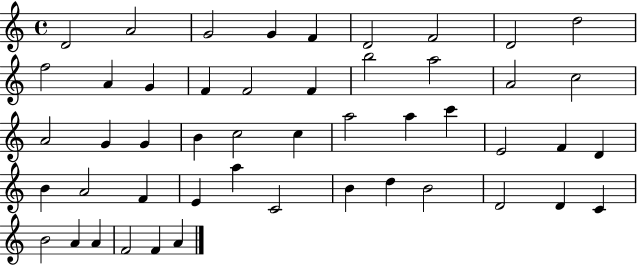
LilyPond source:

{
  \clef treble
  \time 4/4
  \defaultTimeSignature
  \key c \major
  d'2 a'2 | g'2 g'4 f'4 | d'2 f'2 | d'2 d''2 | \break f''2 a'4 g'4 | f'4 f'2 f'4 | b''2 a''2 | a'2 c''2 | \break a'2 g'4 g'4 | b'4 c''2 c''4 | a''2 a''4 c'''4 | e'2 f'4 d'4 | \break b'4 a'2 f'4 | e'4 a''4 c'2 | b'4 d''4 b'2 | d'2 d'4 c'4 | \break b'2 a'4 a'4 | f'2 f'4 a'4 | \bar "|."
}